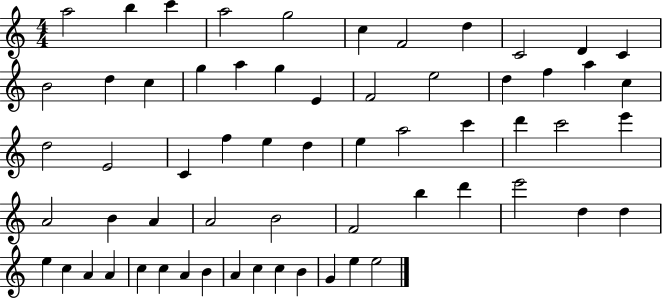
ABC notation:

X:1
T:
M:4/4
L:1/8
K:C
a4 b2 c'2 | a4 g4 | c2 F4 d2 | C4 D2 C2 |
B4 d2 c2 | g2 a2 g2 E2 | F4 e4 | d2 f2 a2 c2 |
d4 E4 | C2 f2 e2 d2 | e2 a4 c'2 | d'2 c'4 e'2 |
A4 B2 A2 | A4 B4 | F4 b2 d'2 | e'4 d2 d2 |
e2 c2 A2 A2 | c2 c2 A2 B2 | A2 c2 c2 B2 | G2 e2 e4 |]